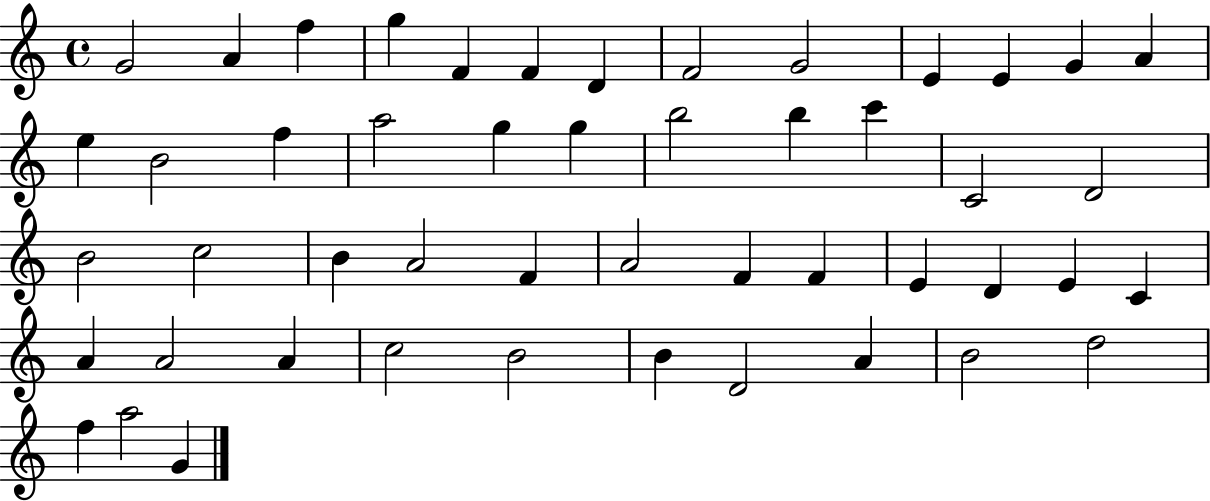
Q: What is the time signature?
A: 4/4